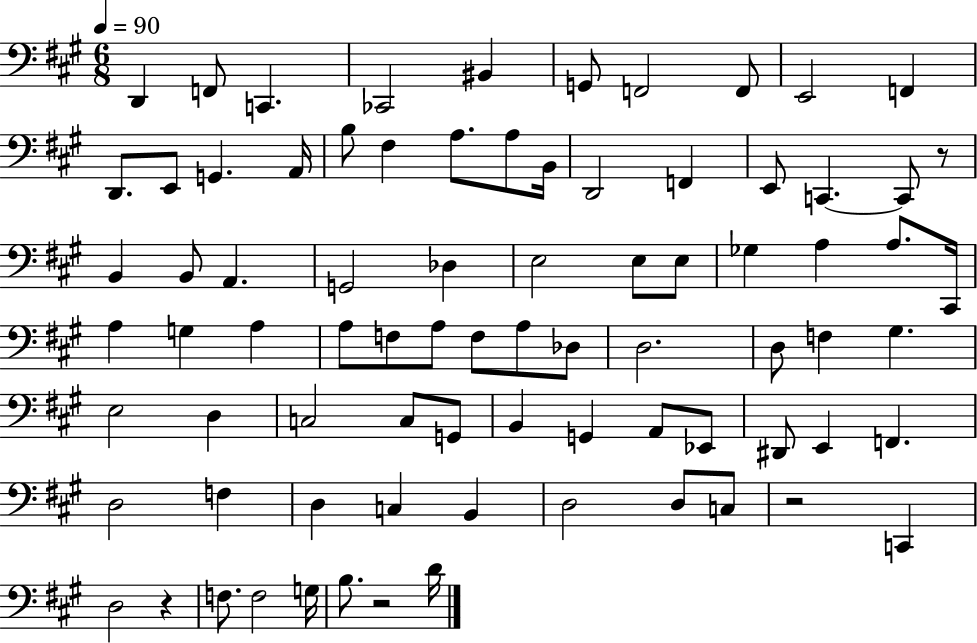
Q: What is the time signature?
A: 6/8